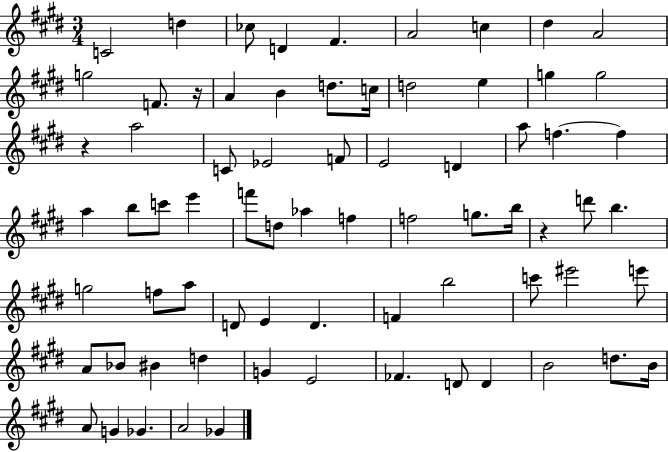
X:1
T:
M:3/4
L:1/8
K:E
=C4 =d2 | _c =D2 F3 | A4 =c2 | d2 A4 |
=g4 =F3/2 z/2 | A2 B2 =d3/2 =c/2 | =d4 e2 | =g2 =g4 |
z2 a4 | =C _E4 =F | E4 =D2 | a =f3- =f2 |
a2 b =c' e'2 | =f' =d _a2 =f2 | =f4 =g3/2 b/2 | z2 =d' b3 |
=g4 =f a | =D E2 =D3 | =F2 b4 | =c' ^e'4 =e' |
A _B ^B2 =d2 | =G2 E4 | _F3 =D =D2 | B4 =d3/2 B/2 |
A =G2 _G3 | A4 _G2 |]